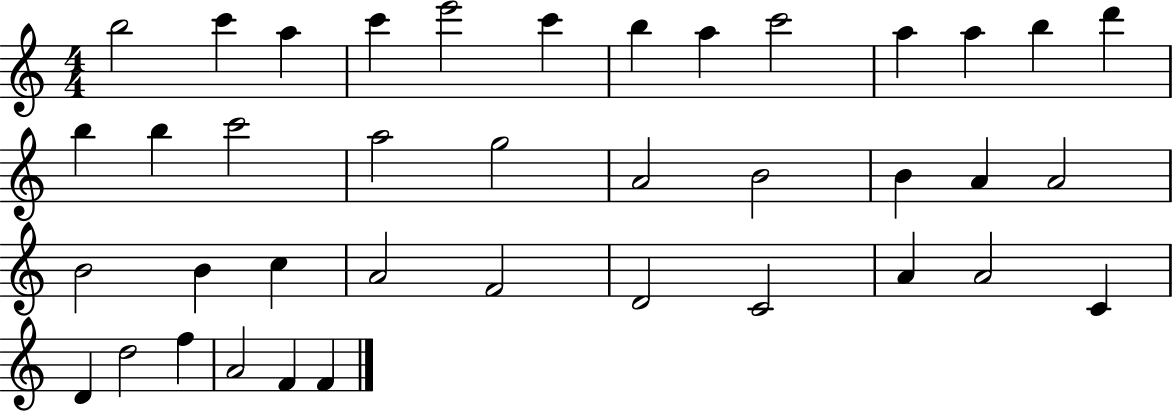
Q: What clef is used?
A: treble